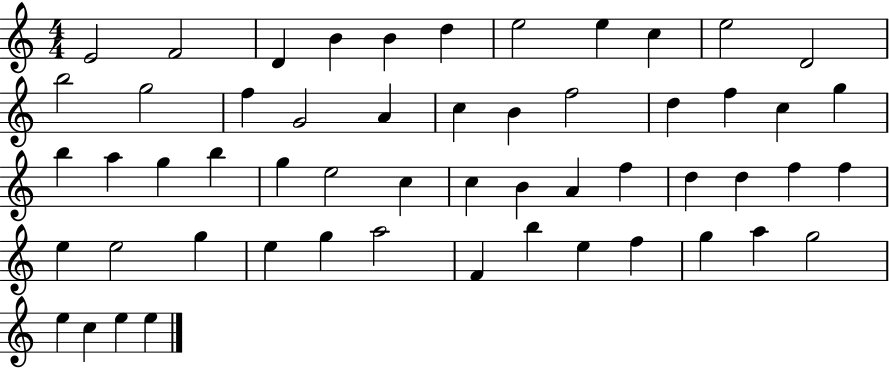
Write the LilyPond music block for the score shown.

{
  \clef treble
  \numericTimeSignature
  \time 4/4
  \key c \major
  e'2 f'2 | d'4 b'4 b'4 d''4 | e''2 e''4 c''4 | e''2 d'2 | \break b''2 g''2 | f''4 g'2 a'4 | c''4 b'4 f''2 | d''4 f''4 c''4 g''4 | \break b''4 a''4 g''4 b''4 | g''4 e''2 c''4 | c''4 b'4 a'4 f''4 | d''4 d''4 f''4 f''4 | \break e''4 e''2 g''4 | e''4 g''4 a''2 | f'4 b''4 e''4 f''4 | g''4 a''4 g''2 | \break e''4 c''4 e''4 e''4 | \bar "|."
}